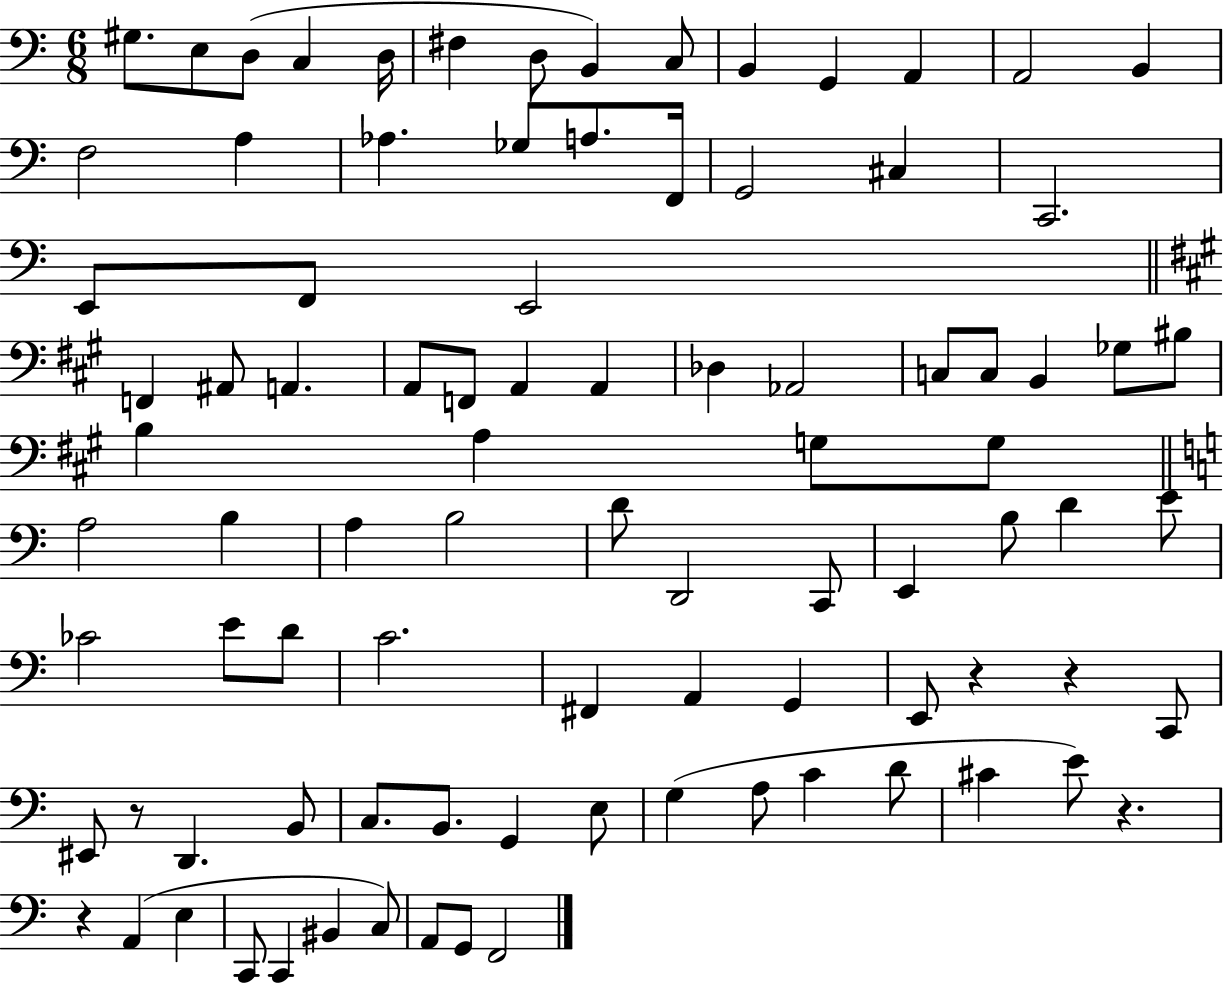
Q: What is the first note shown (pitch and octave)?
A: G#3